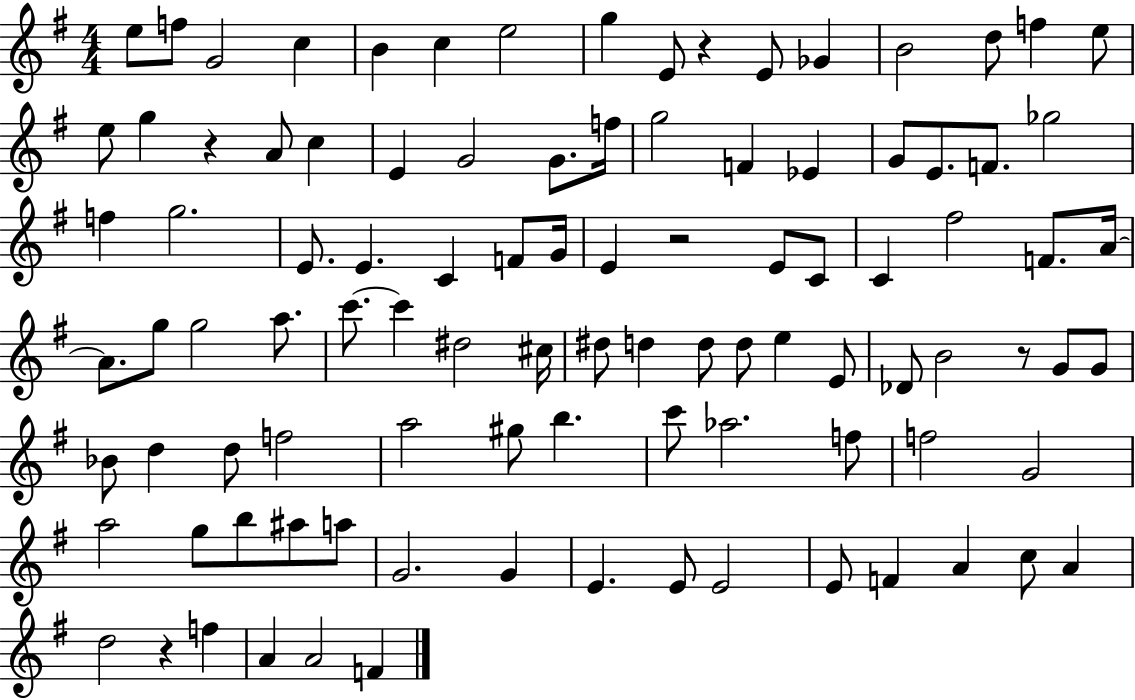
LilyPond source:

{
  \clef treble
  \numericTimeSignature
  \time 4/4
  \key g \major
  e''8 f''8 g'2 c''4 | b'4 c''4 e''2 | g''4 e'8 r4 e'8 ges'4 | b'2 d''8 f''4 e''8 | \break e''8 g''4 r4 a'8 c''4 | e'4 g'2 g'8. f''16 | g''2 f'4 ees'4 | g'8 e'8. f'8. ges''2 | \break f''4 g''2. | e'8. e'4. c'4 f'8 g'16 | e'4 r2 e'8 c'8 | c'4 fis''2 f'8. a'16~ | \break a'8. g''8 g''2 a''8. | c'''8.~ c'''4 dis''2 cis''16 | dis''8 d''4 d''8 d''8 e''4 e'8 | des'8 b'2 r8 g'8 g'8 | \break bes'8 d''4 d''8 f''2 | a''2 gis''8 b''4. | c'''8 aes''2. f''8 | f''2 g'2 | \break a''2 g''8 b''8 ais''8 a''8 | g'2. g'4 | e'4. e'8 e'2 | e'8 f'4 a'4 c''8 a'4 | \break d''2 r4 f''4 | a'4 a'2 f'4 | \bar "|."
}